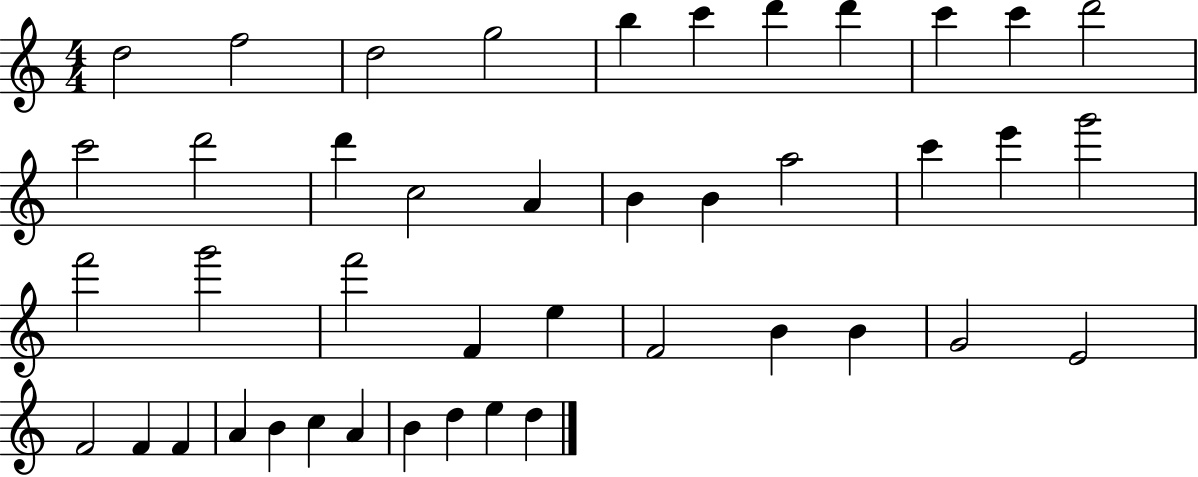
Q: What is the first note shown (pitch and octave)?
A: D5